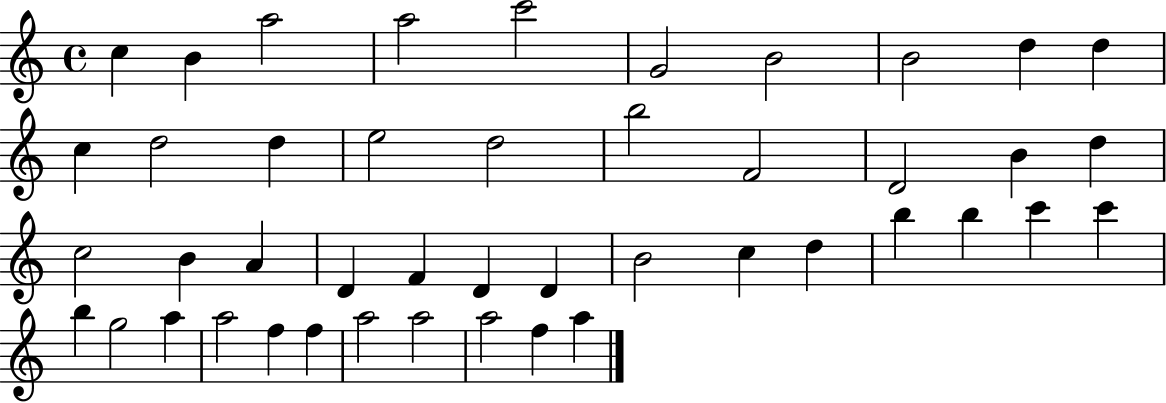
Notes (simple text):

C5/q B4/q A5/h A5/h C6/h G4/h B4/h B4/h D5/q D5/q C5/q D5/h D5/q E5/h D5/h B5/h F4/h D4/h B4/q D5/q C5/h B4/q A4/q D4/q F4/q D4/q D4/q B4/h C5/q D5/q B5/q B5/q C6/q C6/q B5/q G5/h A5/q A5/h F5/q F5/q A5/h A5/h A5/h F5/q A5/q